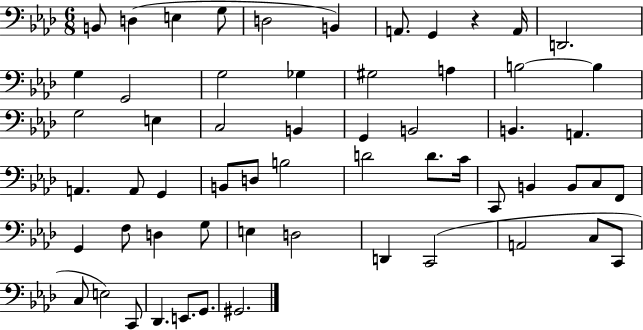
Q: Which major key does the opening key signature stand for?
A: Ab major